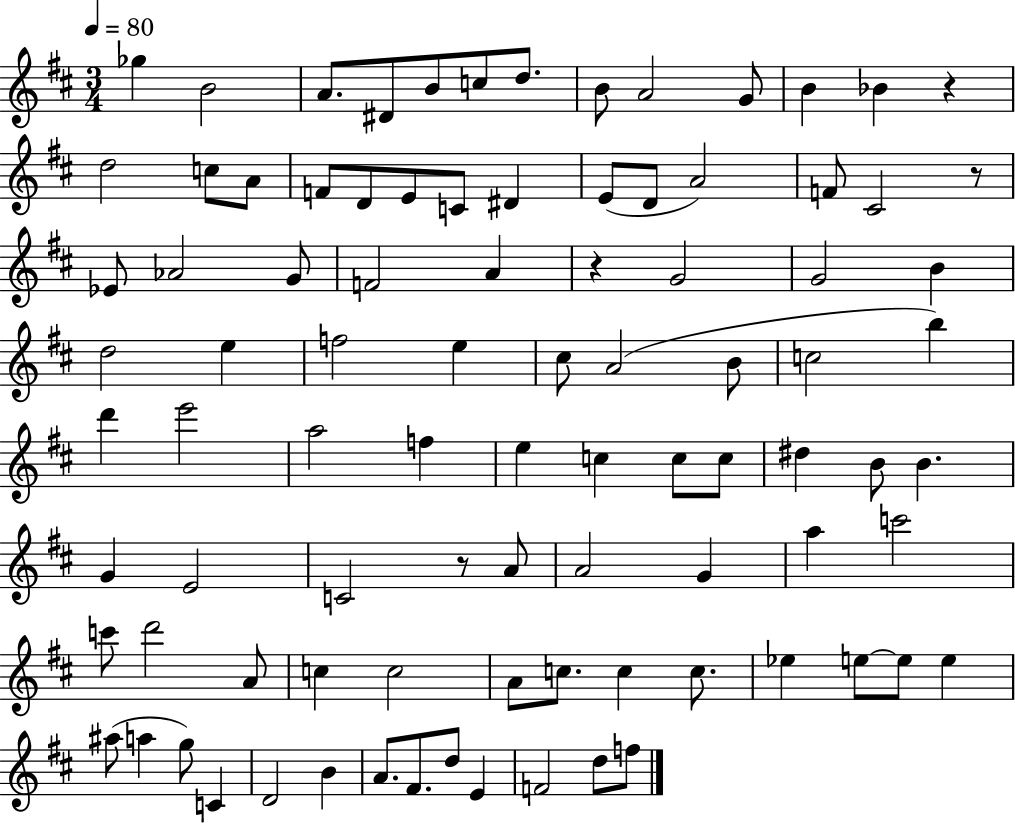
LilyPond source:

{
  \clef treble
  \numericTimeSignature
  \time 3/4
  \key d \major
  \tempo 4 = 80
  ges''4 b'2 | a'8. dis'8 b'8 c''8 d''8. | b'8 a'2 g'8 | b'4 bes'4 r4 | \break d''2 c''8 a'8 | f'8 d'8 e'8 c'8 dis'4 | e'8( d'8 a'2) | f'8 cis'2 r8 | \break ees'8 aes'2 g'8 | f'2 a'4 | r4 g'2 | g'2 b'4 | \break d''2 e''4 | f''2 e''4 | cis''8 a'2( b'8 | c''2 b''4) | \break d'''4 e'''2 | a''2 f''4 | e''4 c''4 c''8 c''8 | dis''4 b'8 b'4. | \break g'4 e'2 | c'2 r8 a'8 | a'2 g'4 | a''4 c'''2 | \break c'''8 d'''2 a'8 | c''4 c''2 | a'8 c''8. c''4 c''8. | ees''4 e''8~ e''8 e''4 | \break ais''8( a''4 g''8) c'4 | d'2 b'4 | a'8. fis'8. d''8 e'4 | f'2 d''8 f''8 | \break \bar "|."
}